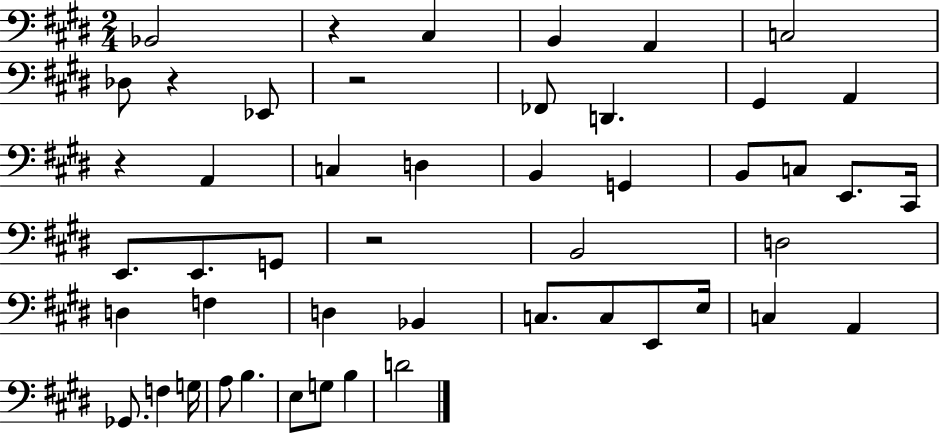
{
  \clef bass
  \numericTimeSignature
  \time 2/4
  \key e \major
  bes,2 | r4 cis4 | b,4 a,4 | c2 | \break des8 r4 ees,8 | r2 | fes,8 d,4. | gis,4 a,4 | \break r4 a,4 | c4 d4 | b,4 g,4 | b,8 c8 e,8. cis,16 | \break e,8. e,8. g,8 | r2 | b,2 | d2 | \break d4 f4 | d4 bes,4 | c8. c8 e,8 e16 | c4 a,4 | \break ges,8. f4 g16 | a8 b4. | e8 g8 b4 | d'2 | \break \bar "|."
}